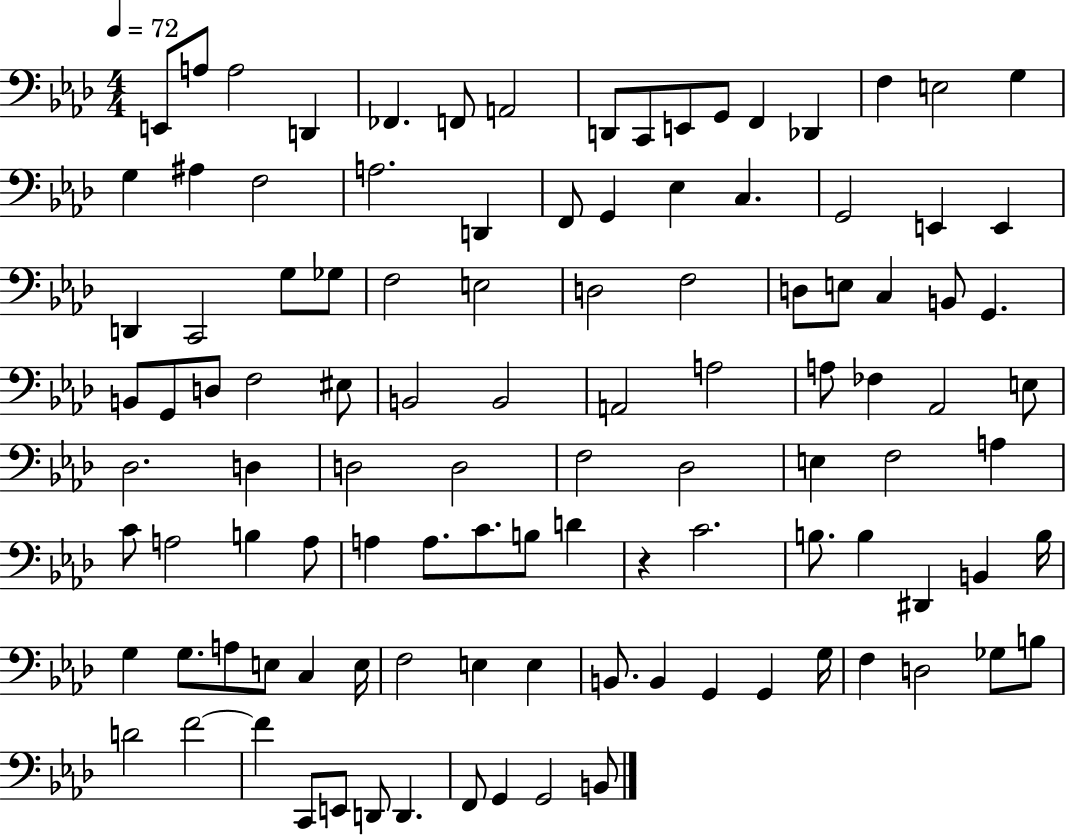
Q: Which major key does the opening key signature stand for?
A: Ab major